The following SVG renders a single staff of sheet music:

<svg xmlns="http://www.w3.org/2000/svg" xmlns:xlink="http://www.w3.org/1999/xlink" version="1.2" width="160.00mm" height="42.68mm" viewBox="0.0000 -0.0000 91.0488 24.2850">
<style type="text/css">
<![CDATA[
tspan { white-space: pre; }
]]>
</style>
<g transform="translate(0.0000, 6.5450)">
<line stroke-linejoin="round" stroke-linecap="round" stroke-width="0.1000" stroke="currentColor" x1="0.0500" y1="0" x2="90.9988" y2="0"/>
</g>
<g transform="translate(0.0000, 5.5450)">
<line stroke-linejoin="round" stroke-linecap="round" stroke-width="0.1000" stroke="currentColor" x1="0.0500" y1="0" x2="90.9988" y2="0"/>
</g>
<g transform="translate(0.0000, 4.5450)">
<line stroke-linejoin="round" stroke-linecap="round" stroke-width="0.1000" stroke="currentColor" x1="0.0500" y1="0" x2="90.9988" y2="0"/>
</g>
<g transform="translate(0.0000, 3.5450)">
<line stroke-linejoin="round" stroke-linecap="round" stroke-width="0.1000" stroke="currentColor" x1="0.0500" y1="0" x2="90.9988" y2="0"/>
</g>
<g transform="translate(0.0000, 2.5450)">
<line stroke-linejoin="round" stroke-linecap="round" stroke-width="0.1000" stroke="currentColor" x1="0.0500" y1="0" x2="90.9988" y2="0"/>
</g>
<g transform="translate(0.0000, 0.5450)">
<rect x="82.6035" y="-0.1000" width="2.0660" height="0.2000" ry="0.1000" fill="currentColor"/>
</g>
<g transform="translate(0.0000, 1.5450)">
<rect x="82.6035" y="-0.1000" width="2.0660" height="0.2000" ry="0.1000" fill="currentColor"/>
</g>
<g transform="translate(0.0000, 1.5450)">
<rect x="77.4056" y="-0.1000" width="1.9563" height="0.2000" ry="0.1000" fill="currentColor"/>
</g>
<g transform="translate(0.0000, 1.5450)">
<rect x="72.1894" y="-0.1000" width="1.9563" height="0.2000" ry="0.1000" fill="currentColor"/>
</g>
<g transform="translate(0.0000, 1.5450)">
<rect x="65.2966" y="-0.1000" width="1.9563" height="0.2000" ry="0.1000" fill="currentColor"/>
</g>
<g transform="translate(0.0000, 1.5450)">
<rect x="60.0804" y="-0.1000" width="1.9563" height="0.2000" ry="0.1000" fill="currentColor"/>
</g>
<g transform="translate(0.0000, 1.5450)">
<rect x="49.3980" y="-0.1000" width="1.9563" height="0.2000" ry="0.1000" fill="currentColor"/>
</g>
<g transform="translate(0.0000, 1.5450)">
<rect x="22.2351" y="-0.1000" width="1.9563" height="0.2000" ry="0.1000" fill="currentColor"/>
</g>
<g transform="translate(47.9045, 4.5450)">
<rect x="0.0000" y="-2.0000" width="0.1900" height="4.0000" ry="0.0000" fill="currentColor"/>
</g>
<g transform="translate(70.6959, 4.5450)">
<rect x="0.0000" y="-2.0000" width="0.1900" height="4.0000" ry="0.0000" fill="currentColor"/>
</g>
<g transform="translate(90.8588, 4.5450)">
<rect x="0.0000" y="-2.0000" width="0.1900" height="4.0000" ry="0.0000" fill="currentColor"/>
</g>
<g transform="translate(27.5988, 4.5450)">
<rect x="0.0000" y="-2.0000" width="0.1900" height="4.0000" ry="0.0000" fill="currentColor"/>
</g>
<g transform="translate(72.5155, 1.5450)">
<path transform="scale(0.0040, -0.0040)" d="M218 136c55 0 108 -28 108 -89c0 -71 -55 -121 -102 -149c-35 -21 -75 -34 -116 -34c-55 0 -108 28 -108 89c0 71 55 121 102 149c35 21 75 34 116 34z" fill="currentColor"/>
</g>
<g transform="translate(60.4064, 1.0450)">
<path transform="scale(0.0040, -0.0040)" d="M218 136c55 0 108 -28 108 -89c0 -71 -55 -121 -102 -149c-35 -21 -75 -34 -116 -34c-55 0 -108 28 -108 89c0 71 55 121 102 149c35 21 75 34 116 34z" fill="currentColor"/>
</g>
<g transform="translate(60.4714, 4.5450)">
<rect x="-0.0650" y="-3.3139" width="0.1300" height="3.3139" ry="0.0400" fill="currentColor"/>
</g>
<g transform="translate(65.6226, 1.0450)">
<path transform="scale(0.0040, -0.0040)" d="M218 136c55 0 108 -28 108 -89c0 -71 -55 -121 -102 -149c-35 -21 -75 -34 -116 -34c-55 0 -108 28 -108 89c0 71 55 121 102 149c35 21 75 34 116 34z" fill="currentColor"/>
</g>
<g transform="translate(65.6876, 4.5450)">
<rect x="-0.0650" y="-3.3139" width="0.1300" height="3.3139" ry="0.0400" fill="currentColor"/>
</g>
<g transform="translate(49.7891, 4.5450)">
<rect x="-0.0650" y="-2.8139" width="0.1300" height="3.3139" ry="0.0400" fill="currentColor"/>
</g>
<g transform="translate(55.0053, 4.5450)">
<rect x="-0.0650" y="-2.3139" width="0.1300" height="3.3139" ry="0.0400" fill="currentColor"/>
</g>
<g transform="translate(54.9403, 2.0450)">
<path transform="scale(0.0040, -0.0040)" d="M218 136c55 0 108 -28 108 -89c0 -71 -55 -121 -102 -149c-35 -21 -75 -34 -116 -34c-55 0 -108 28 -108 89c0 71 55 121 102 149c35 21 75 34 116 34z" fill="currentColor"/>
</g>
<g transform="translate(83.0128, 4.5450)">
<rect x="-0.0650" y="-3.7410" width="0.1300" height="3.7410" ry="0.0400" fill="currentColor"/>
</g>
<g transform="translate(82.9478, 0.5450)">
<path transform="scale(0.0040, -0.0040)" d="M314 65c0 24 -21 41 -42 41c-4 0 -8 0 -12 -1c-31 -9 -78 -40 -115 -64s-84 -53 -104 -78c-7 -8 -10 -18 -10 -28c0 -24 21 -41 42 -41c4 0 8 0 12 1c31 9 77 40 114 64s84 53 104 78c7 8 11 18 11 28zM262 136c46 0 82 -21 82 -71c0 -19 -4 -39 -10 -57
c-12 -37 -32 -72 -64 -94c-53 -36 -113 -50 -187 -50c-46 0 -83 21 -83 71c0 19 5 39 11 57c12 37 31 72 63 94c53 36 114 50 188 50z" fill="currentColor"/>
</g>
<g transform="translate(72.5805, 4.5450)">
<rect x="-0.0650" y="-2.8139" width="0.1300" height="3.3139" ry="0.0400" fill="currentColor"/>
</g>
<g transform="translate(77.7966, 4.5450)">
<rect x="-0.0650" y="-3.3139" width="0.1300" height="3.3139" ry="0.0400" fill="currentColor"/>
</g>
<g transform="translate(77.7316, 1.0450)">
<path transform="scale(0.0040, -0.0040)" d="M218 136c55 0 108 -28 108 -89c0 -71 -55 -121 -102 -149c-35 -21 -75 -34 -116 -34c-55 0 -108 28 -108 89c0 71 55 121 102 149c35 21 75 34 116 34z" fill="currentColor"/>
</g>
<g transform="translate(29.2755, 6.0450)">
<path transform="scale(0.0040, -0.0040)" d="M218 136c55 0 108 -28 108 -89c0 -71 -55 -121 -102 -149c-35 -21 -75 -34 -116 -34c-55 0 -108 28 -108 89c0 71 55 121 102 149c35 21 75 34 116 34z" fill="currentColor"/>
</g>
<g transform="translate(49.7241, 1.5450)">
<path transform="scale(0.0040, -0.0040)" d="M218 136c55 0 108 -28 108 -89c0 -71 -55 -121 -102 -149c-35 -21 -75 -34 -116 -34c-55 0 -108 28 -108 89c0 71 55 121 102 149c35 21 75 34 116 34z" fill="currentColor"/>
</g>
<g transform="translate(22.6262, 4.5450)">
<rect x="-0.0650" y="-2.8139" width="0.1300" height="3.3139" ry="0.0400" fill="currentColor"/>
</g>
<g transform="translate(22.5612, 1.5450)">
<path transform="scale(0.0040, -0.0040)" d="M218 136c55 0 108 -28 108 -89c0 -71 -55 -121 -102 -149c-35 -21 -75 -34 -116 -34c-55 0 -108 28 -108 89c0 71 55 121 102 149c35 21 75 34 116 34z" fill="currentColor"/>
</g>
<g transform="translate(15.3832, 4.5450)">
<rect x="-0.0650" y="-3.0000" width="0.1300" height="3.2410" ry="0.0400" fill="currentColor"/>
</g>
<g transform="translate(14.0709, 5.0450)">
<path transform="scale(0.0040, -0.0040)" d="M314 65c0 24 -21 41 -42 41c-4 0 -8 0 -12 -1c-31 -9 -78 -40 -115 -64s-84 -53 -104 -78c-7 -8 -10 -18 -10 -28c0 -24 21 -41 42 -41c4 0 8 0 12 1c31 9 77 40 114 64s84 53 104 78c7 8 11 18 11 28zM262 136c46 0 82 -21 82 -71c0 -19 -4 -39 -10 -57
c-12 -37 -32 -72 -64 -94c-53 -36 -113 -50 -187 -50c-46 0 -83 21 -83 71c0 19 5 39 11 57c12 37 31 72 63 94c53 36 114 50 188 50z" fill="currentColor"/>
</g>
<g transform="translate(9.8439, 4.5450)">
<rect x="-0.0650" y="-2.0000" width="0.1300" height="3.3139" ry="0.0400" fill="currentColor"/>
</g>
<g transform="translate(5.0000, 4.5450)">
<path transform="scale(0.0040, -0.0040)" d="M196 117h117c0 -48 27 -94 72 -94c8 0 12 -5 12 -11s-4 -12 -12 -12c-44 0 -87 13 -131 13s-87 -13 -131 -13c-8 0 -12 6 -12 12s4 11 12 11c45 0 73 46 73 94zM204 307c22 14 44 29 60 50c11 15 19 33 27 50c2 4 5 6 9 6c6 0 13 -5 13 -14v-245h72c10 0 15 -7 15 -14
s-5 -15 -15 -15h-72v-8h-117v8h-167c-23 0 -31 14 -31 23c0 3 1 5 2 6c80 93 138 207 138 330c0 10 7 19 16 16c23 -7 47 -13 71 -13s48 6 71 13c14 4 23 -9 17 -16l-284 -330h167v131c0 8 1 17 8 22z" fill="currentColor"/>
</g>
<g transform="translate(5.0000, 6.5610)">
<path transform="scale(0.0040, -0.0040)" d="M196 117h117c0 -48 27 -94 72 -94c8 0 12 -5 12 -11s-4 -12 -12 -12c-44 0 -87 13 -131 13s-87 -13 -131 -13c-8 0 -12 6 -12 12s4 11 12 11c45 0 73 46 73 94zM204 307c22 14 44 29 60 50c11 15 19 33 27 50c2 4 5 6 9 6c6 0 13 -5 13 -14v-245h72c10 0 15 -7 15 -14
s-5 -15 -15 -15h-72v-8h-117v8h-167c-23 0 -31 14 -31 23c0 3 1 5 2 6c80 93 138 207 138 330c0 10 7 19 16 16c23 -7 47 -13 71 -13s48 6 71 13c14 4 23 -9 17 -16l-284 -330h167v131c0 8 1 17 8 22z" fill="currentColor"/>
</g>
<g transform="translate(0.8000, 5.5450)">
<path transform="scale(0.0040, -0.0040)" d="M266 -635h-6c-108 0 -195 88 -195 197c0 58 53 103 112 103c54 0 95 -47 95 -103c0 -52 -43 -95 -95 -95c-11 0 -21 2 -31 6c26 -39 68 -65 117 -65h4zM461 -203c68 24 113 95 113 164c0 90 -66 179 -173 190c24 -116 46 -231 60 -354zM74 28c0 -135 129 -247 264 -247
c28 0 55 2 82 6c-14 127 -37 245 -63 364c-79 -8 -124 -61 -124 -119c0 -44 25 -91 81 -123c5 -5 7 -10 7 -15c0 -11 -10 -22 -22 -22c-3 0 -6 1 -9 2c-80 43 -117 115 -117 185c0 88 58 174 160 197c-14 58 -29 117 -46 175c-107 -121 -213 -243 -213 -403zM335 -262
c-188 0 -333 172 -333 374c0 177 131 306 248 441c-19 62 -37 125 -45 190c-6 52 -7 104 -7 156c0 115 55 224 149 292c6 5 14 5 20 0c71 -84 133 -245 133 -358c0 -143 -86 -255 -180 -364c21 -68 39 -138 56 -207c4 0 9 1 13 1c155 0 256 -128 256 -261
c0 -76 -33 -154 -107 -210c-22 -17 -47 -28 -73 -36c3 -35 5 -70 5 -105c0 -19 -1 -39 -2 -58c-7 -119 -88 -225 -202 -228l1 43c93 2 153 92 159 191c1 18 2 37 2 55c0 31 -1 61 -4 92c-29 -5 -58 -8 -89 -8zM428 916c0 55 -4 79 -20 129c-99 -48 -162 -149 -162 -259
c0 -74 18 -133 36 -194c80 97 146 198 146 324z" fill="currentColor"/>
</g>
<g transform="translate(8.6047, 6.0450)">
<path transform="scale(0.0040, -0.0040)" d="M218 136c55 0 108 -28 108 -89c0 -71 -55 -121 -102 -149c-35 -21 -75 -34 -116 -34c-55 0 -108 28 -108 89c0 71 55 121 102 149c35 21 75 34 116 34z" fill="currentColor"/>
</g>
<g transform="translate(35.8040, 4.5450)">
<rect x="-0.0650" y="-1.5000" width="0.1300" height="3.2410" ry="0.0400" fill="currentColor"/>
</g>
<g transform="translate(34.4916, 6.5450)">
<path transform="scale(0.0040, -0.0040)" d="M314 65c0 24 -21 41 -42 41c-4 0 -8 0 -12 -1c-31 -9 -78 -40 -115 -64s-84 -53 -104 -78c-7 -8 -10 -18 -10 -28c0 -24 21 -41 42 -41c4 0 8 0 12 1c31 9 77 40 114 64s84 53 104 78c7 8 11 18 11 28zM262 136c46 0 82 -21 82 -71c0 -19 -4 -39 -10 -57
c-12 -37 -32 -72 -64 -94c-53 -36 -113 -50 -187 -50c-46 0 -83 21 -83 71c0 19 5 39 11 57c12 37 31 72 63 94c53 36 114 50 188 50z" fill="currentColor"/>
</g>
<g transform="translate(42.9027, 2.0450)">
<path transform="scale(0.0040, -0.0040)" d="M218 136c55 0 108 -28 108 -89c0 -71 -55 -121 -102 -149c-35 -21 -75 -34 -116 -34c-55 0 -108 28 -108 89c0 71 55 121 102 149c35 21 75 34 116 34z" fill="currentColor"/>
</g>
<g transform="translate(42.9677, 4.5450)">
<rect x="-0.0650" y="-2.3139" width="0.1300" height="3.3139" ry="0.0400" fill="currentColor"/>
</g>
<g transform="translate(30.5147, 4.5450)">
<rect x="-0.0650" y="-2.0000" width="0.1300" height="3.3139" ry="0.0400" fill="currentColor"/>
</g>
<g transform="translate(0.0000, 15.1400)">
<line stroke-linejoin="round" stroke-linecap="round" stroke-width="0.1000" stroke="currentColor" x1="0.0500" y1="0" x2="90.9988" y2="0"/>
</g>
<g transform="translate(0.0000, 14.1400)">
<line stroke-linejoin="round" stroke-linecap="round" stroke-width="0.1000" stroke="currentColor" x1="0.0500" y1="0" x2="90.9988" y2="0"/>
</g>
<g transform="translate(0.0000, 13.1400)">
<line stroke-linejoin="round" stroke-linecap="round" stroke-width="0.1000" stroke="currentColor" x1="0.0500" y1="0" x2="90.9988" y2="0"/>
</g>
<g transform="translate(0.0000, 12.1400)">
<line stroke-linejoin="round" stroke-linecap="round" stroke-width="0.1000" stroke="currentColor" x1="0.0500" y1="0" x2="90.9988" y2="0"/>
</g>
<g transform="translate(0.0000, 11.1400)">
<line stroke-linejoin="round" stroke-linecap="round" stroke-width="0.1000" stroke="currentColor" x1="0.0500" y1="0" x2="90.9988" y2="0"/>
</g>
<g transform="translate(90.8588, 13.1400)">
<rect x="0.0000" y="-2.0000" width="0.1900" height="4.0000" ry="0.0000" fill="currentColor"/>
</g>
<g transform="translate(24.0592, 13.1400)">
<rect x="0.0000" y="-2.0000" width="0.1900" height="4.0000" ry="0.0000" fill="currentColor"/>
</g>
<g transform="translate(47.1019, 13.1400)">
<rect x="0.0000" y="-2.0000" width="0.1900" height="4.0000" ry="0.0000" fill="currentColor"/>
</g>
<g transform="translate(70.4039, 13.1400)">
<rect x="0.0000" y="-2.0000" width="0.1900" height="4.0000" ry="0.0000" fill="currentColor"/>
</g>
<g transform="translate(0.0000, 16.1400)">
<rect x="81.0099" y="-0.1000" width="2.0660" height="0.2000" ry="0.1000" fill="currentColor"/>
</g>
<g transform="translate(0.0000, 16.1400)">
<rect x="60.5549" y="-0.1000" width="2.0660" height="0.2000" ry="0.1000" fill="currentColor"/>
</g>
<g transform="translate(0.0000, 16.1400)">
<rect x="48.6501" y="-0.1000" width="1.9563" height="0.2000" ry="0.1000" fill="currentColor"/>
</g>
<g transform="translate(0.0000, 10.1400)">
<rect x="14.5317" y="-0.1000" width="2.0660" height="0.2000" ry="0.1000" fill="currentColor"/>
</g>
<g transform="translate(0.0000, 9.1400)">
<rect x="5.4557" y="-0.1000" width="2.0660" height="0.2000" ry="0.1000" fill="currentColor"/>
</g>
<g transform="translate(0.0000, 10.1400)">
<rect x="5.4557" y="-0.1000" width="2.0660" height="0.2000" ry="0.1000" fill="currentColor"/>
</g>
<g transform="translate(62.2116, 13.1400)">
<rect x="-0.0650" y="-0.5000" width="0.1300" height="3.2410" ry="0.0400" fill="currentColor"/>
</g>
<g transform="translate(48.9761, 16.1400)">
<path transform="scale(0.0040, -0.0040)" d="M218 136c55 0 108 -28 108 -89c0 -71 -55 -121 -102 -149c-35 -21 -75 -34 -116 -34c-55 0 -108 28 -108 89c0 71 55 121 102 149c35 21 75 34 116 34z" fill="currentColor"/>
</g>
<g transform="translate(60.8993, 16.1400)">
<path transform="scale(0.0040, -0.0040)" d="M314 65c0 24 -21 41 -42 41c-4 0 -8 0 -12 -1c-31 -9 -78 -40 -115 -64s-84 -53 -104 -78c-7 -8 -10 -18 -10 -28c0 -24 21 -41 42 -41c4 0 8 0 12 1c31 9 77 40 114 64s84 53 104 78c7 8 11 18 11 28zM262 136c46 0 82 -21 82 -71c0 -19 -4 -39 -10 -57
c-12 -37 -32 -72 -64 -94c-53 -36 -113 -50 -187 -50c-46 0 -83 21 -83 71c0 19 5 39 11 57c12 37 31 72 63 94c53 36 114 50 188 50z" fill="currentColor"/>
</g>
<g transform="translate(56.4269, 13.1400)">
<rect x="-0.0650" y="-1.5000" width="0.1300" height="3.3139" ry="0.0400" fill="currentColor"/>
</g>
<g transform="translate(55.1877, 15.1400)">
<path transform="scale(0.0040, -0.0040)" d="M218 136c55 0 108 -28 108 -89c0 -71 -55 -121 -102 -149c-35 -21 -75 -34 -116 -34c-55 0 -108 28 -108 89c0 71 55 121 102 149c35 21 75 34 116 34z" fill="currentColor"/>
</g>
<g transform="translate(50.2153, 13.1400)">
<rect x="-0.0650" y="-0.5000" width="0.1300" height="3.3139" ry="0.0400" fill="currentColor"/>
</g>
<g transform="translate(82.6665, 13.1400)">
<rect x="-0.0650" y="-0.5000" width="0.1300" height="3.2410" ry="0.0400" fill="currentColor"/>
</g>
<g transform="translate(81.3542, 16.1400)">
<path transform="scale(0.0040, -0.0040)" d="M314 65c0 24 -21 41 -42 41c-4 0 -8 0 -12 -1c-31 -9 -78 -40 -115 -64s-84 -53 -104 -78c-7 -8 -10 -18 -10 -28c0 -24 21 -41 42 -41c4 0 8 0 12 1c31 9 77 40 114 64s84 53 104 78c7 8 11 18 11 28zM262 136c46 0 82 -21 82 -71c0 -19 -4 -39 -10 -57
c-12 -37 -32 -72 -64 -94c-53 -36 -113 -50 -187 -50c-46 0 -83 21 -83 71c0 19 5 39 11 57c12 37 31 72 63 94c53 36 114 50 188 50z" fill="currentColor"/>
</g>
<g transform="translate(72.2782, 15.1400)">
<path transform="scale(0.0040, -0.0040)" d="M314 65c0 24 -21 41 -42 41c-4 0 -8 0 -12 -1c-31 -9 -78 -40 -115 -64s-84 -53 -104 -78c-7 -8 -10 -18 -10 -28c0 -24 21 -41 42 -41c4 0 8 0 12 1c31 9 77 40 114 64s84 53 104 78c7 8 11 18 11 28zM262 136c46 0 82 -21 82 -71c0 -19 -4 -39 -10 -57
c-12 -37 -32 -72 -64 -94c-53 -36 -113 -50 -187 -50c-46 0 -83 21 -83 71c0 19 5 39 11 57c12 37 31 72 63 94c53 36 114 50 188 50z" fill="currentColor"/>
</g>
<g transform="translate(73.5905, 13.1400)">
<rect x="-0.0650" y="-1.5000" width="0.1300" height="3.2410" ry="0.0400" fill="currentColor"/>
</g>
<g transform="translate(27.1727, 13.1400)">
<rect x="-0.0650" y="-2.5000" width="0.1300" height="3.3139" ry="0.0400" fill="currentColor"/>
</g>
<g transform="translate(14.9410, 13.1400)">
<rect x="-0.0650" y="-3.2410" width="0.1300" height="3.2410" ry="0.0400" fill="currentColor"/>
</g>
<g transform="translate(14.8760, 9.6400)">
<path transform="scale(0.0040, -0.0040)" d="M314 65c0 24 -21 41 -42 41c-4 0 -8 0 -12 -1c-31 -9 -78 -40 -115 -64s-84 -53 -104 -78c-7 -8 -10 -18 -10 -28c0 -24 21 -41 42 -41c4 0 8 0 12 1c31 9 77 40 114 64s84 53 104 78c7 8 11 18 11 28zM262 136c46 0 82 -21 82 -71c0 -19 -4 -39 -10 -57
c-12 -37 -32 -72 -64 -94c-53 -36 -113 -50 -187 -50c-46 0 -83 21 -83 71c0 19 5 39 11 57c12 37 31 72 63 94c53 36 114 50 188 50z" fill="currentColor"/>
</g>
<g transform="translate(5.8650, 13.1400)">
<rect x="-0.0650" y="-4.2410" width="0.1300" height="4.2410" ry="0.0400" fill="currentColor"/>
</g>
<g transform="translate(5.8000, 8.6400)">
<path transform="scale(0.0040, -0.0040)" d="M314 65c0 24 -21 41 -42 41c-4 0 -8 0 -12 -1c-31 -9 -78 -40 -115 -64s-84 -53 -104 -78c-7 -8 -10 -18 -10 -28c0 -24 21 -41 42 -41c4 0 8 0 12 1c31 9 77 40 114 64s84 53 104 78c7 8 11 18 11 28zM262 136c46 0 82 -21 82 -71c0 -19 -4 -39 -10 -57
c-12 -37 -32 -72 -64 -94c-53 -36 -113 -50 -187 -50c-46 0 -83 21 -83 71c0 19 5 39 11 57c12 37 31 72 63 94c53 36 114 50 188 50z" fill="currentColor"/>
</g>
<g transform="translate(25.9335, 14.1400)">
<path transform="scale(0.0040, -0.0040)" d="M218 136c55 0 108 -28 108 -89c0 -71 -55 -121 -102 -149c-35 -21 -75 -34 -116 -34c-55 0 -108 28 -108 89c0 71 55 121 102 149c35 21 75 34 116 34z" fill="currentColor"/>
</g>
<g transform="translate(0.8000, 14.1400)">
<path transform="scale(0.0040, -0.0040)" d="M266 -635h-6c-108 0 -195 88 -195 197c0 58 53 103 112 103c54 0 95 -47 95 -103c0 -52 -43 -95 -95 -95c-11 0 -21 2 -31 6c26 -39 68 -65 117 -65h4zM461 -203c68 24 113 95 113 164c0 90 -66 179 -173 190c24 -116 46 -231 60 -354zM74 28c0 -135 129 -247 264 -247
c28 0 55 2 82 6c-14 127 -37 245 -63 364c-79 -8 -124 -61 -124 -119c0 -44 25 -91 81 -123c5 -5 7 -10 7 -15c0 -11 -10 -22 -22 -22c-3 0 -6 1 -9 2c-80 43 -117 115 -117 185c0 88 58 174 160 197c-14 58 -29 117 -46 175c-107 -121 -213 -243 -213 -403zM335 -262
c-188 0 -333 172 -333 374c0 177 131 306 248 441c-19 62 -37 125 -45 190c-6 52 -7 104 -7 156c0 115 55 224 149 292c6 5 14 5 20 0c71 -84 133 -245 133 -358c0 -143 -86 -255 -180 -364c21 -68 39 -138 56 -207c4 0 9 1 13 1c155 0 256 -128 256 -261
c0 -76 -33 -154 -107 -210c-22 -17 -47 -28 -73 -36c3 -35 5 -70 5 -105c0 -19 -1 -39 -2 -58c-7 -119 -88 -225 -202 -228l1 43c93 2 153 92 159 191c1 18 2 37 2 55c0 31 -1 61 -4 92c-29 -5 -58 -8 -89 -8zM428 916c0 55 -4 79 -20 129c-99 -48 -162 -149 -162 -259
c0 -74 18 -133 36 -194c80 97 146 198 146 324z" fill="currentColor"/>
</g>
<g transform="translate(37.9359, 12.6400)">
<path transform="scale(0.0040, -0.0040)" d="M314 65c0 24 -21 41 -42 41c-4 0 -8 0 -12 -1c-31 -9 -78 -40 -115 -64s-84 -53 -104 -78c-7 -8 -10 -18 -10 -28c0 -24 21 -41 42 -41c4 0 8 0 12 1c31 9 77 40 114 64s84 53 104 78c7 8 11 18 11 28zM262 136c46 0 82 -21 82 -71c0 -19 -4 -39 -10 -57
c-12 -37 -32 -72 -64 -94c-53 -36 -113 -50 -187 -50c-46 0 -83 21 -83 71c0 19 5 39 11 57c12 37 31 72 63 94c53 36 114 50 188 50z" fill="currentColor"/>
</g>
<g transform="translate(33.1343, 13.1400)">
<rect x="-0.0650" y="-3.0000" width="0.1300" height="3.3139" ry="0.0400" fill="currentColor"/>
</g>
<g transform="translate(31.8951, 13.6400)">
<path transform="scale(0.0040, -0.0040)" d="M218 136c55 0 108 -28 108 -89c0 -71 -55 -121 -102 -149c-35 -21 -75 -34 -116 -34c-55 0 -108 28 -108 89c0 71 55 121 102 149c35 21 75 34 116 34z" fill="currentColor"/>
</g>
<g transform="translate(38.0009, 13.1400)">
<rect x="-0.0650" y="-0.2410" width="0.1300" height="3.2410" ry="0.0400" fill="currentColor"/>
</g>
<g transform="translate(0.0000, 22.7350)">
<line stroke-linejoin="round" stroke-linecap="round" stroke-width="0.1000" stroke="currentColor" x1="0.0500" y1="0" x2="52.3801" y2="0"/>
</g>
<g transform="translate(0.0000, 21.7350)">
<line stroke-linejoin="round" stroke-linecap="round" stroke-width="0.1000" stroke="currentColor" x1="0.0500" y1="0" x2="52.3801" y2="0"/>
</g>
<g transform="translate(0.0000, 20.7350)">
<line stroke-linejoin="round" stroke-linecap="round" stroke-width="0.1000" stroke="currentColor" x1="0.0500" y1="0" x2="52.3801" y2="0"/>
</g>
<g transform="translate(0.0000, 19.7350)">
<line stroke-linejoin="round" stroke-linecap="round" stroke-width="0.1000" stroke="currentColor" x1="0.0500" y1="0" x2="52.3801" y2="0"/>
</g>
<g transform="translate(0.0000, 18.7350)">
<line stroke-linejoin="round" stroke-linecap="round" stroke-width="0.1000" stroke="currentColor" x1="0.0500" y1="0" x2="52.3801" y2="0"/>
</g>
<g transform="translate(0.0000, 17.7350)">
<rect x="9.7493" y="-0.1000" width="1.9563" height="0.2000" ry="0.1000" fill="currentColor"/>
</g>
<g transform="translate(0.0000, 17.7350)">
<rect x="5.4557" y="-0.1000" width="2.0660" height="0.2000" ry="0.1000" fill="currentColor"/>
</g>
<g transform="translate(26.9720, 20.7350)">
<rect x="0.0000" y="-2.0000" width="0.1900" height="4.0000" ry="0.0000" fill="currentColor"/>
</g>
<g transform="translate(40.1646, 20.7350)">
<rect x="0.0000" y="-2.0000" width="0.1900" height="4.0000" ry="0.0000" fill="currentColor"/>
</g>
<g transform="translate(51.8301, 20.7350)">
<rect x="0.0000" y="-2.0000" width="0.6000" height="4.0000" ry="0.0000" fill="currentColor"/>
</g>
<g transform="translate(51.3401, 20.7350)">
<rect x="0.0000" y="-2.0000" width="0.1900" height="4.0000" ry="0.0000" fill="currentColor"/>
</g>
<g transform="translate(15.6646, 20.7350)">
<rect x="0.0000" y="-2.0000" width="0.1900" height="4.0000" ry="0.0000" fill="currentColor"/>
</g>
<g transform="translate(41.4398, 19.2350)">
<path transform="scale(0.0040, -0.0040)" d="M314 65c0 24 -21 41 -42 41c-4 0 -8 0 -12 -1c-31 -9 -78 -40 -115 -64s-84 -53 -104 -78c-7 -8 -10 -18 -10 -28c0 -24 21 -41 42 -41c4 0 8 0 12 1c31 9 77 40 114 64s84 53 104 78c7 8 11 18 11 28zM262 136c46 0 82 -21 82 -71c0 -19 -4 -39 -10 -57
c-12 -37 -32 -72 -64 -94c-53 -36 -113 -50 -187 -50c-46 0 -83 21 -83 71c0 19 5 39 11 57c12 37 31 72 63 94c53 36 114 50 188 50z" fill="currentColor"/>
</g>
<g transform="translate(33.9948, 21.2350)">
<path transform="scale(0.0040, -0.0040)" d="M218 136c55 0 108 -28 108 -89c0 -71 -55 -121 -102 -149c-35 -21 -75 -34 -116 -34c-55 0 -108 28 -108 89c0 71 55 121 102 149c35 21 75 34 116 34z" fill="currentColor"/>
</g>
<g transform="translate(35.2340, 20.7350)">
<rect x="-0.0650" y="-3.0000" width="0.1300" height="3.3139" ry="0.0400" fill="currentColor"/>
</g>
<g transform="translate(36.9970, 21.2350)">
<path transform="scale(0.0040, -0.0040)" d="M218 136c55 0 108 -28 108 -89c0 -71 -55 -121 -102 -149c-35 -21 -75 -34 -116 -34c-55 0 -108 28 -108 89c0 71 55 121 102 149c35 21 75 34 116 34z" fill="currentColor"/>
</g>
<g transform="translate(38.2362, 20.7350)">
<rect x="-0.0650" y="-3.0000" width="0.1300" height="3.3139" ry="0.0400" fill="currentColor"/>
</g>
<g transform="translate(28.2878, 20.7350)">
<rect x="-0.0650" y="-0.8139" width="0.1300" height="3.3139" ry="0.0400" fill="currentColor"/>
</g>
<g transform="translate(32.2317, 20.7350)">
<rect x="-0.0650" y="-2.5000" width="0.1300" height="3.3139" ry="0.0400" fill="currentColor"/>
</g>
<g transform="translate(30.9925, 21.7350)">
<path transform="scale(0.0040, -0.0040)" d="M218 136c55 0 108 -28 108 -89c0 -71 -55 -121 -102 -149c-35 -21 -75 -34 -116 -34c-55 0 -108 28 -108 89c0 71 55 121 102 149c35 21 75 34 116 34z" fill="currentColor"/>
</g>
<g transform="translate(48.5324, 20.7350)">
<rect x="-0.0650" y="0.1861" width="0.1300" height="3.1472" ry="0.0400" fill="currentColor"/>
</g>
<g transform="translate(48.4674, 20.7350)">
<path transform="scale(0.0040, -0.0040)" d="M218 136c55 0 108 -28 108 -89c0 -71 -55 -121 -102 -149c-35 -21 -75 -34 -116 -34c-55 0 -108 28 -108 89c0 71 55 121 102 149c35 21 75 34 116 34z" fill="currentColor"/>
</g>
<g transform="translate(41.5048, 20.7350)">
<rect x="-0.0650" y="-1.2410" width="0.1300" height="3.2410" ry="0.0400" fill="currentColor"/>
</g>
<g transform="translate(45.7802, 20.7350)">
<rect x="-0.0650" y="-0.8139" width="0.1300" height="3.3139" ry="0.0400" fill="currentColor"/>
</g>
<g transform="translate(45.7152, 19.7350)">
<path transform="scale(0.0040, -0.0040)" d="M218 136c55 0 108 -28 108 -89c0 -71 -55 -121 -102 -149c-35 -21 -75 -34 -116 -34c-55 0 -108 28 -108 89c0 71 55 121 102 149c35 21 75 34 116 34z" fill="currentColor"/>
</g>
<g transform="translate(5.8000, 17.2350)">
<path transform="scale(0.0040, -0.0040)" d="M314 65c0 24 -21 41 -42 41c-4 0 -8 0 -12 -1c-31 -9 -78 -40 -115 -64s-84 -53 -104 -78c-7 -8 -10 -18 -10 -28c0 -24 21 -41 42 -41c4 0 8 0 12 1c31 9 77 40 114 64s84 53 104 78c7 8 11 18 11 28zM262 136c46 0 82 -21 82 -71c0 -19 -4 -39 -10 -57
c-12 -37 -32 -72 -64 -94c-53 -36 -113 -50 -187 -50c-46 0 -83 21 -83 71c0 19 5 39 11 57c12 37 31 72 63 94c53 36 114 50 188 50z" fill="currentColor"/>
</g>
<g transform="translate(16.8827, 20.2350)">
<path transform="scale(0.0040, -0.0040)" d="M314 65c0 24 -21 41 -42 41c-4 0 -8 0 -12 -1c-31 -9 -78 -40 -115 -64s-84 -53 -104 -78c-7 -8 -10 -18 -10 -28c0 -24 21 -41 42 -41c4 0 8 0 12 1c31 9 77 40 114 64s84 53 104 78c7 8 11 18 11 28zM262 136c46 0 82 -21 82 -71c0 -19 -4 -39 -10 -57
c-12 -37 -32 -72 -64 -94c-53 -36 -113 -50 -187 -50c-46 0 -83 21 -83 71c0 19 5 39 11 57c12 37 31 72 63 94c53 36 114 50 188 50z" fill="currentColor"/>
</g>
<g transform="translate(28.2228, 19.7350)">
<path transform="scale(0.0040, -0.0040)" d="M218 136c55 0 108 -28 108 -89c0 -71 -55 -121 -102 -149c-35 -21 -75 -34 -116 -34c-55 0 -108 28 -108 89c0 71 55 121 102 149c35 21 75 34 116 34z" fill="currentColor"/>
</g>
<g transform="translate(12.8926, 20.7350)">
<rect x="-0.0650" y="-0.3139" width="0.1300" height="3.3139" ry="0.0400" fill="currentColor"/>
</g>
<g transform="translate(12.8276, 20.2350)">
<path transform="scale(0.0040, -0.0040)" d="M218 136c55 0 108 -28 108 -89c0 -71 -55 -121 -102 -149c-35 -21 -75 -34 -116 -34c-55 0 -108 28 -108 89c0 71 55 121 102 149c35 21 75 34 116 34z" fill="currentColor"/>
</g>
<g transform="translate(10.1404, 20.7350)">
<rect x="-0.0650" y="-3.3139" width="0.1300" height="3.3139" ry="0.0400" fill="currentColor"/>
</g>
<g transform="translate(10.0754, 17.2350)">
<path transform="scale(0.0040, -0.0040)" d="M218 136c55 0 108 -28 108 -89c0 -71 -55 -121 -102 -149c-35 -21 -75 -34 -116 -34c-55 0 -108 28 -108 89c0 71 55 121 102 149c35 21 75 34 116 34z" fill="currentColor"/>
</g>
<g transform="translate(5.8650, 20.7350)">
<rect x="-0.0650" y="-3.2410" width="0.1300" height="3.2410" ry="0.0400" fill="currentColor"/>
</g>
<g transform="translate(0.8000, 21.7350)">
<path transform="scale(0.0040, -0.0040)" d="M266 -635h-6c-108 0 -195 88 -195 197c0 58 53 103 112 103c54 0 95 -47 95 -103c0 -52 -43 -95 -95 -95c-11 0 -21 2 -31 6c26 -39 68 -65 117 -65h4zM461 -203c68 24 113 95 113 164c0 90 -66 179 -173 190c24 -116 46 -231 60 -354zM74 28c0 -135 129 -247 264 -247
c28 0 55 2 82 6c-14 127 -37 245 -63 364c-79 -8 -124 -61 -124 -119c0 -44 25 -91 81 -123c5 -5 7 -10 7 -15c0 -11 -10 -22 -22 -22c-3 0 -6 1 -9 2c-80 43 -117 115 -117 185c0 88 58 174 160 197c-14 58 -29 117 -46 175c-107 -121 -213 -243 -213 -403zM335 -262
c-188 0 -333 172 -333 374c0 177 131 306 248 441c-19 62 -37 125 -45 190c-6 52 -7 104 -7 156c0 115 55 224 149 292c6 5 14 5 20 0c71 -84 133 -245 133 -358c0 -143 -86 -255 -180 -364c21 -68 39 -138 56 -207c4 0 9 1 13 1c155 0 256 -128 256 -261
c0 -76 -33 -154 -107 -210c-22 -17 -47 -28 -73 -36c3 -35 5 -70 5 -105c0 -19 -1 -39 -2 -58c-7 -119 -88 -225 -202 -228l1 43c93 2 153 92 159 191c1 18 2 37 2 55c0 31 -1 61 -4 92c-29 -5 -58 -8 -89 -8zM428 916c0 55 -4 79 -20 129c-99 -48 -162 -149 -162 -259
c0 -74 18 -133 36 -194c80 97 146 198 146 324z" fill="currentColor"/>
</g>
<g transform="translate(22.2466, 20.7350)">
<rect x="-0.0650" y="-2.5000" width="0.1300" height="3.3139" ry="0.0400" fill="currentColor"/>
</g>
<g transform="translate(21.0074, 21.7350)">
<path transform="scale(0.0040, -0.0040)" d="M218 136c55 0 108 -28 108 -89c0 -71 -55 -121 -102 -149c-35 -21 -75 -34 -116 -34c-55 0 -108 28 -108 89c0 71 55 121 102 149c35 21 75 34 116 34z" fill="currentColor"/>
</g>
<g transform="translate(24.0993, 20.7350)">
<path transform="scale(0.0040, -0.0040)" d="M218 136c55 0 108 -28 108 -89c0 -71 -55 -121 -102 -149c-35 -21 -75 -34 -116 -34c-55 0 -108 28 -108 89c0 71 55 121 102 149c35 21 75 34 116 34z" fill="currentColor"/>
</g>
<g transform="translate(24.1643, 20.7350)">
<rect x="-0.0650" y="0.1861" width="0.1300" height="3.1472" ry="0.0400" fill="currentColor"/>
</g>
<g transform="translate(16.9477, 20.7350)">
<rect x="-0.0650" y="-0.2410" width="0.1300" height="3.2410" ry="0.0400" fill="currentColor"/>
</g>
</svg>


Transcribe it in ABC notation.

X:1
T:
M:4/4
L:1/8
K:C
F2 A4 a2 | F2 E4 g2 | a2 g2 b2 b2 | a2 b2 c'4 |
d'4 b4 | G2 A2 c4 | C2 E2 C4 | E4 C4 |
b4 b2 c2 | c4 G2 B2 | d2 G2 A2 A2 | e4 d2 B2 |]